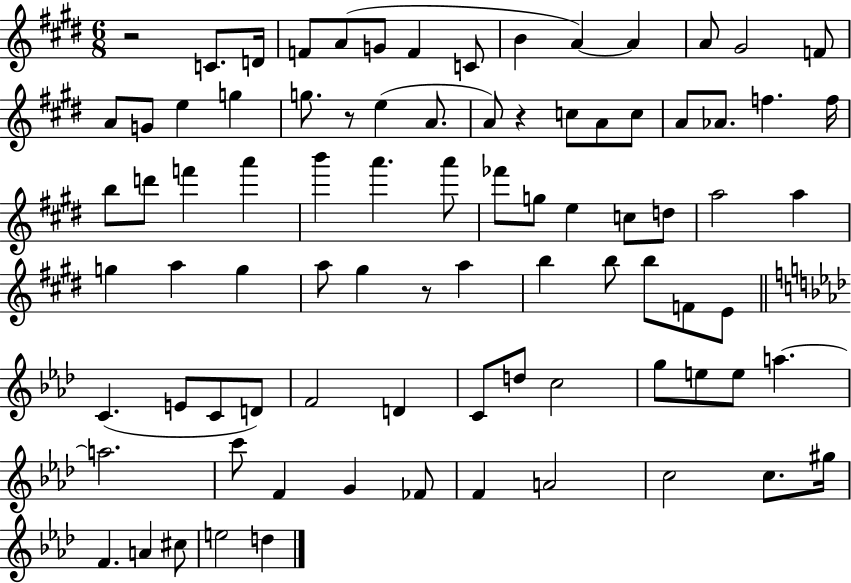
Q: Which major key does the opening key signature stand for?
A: E major